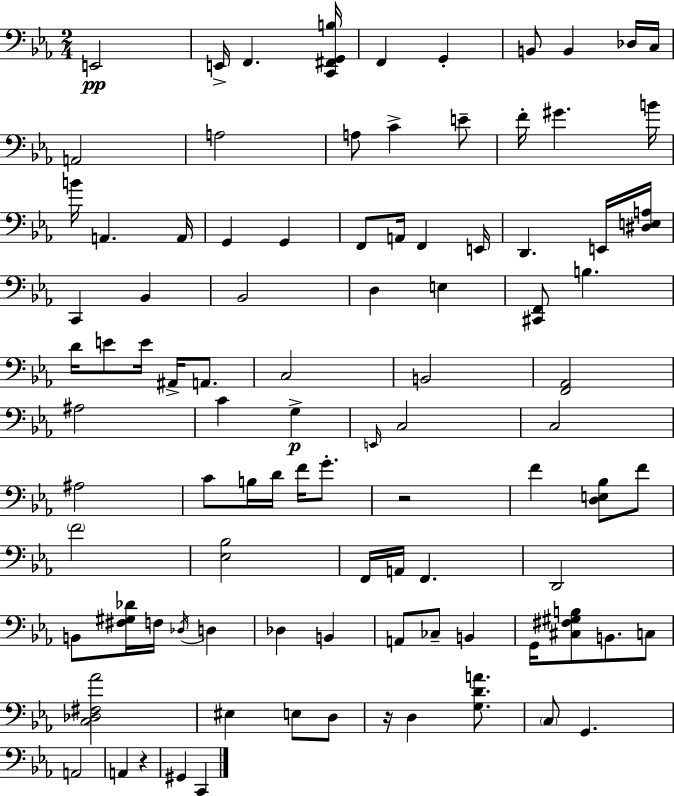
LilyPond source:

{
  \clef bass
  \numericTimeSignature
  \time 2/4
  \key ees \major
  e,2\pp | e,16-> f,4. <c, fis, g, b>16 | f,4 g,4-. | b,8 b,4 des16 c16 | \break a,2 | a2 | a8 c'4-> e'8-- | f'16-. gis'4. b'16 | \break b'16 a,4. a,16 | g,4 g,4 | f,8 a,16 f,4 e,16 | d,4. e,16 <dis e a>16 | \break c,4 bes,4 | bes,2 | d4 e4 | <cis, f,>8 b4. | \break d'16 e'8 e'16 ais,16-> a,8. | c2 | b,2 | <f, aes,>2 | \break ais2 | c'4 g4->\p | \grace { e,16 } c2 | c2 | \break ais2 | c'8 b16 d'16 f'16 g'8.-. | r2 | f'4 <d e bes>8 f'8 | \break \parenthesize f'2 | <ees bes>2 | f,16 a,16 f,4. | d,2 | \break b,8 <fis gis des'>16 f16 \acciaccatura { des16 } d4 | des4 b,4 | a,8 ces8-- b,4 | g,16 <cis fis gis b>8 b,8. c8 | \break <c des fis aes'>2 | eis4 e8 d8 | r16 d4 <g d' a'>8. | \parenthesize c8 g,4. | \break a,2 | a,4 r4 | gis,4 c,4 | \bar "|."
}